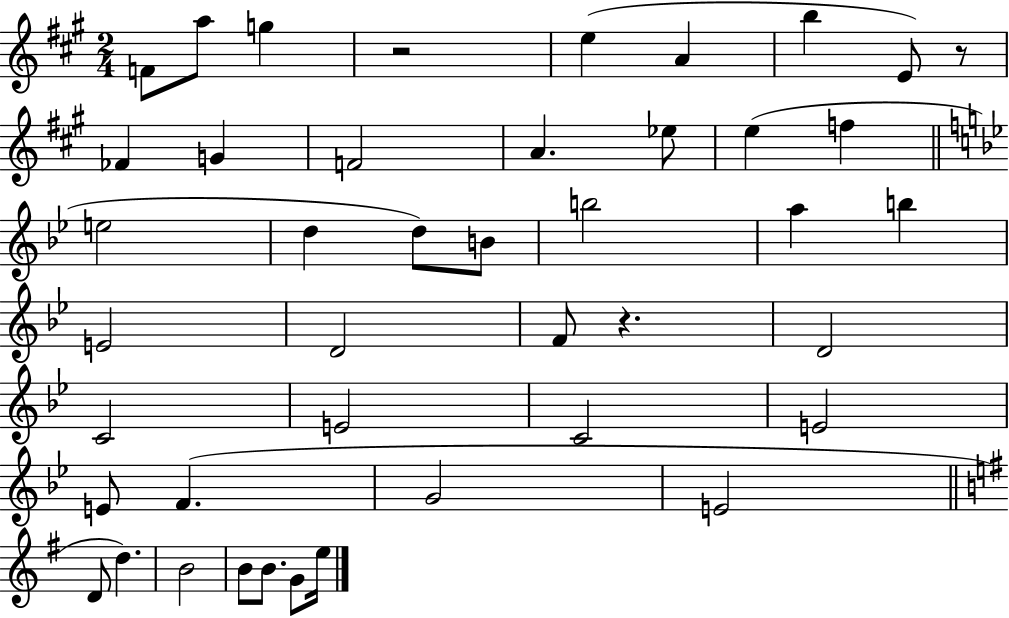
X:1
T:
M:2/4
L:1/8
K:A
=F a =g2 | z4 | (e2 A2 | b2 E) z |
_F2 =G2 | =F4 | A3 _e | (e2 =f2 ||
K:Gm
=e4 | d2 d) =B | =b4 | a2 =b2 |
=E4 | D4 | F z3 | D4 |
C4 | =E4 | C4 | =E4 |
=E (F3 | G4 | =E4 ||
K:Em
D d3) | B4 | B B3/2 G e/2 |]